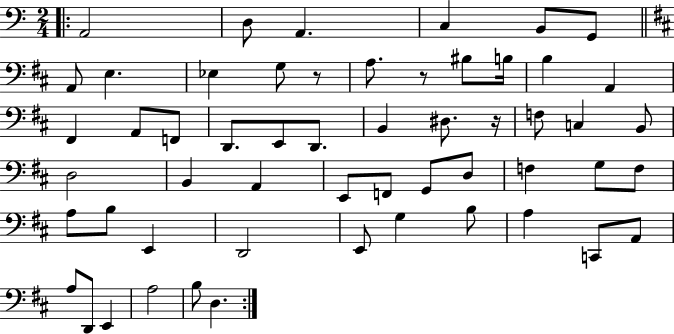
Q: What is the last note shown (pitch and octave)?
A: D3